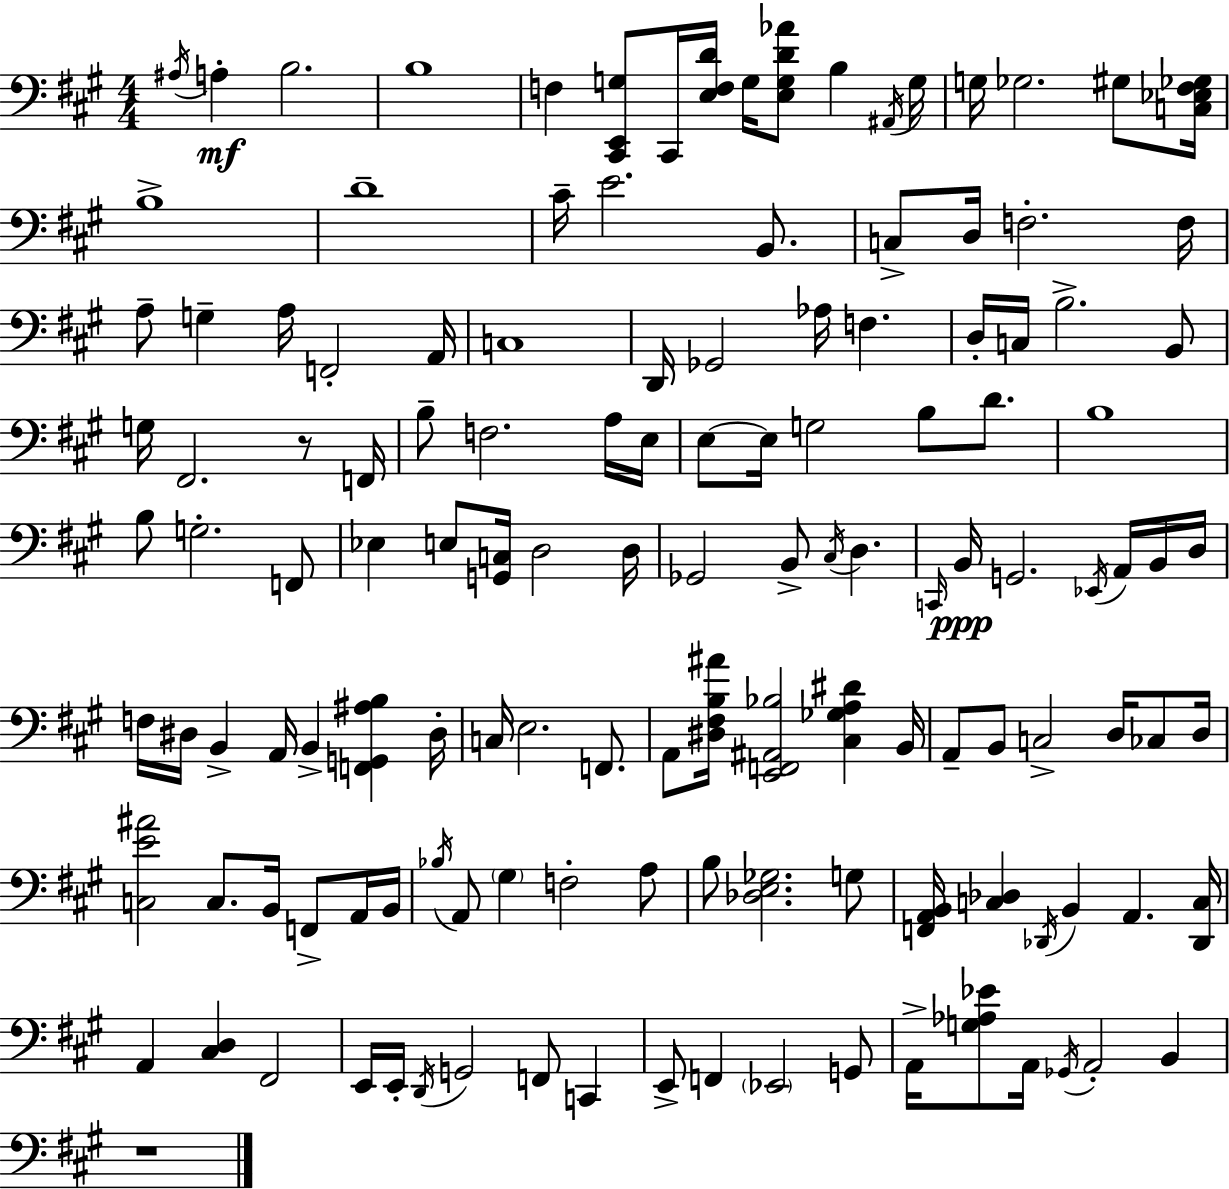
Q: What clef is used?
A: bass